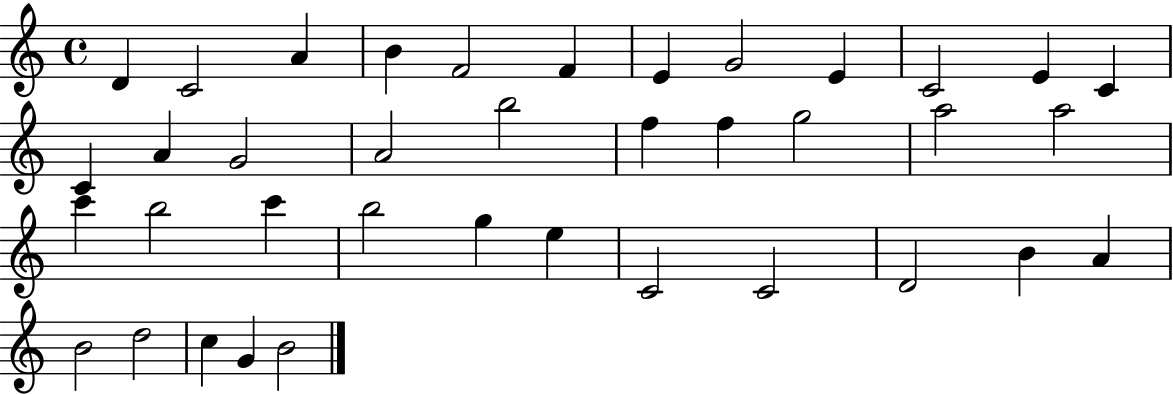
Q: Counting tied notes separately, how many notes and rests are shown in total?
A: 38